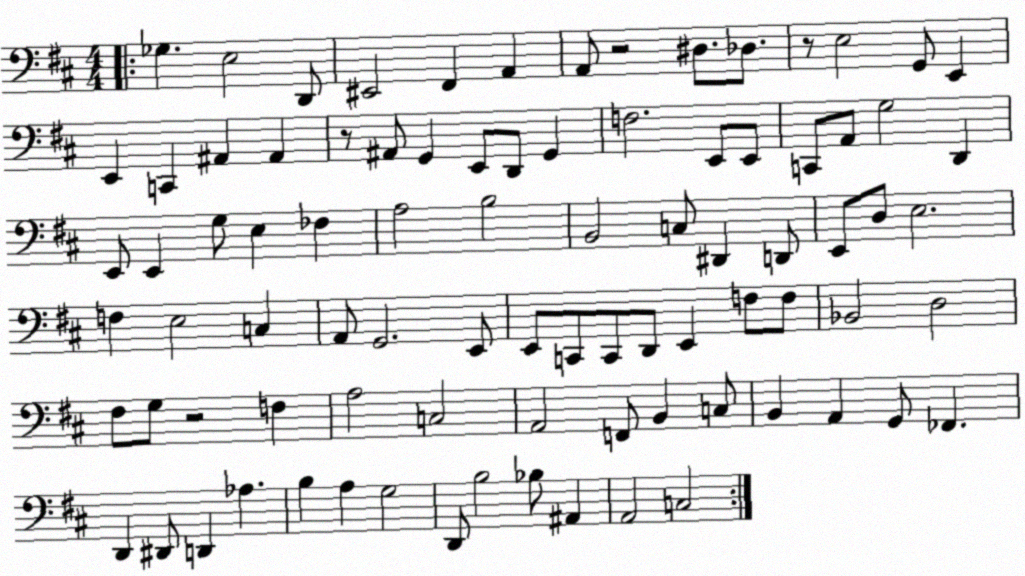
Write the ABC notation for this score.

X:1
T:
M:4/4
L:1/8
K:D clef=bass
|: _G,3 E,4 D,, | ^E,,4 F,,2 A,,2 | A,, z4 ^D,3/2 _D,3/2 | z E,4 G,, E,,2 |
E,,2 =C,,2 ^A,,2 ^A,,2 | z ^A,, G,,2 E,, D,, G,,2 | =F,6 E,, E,, | =C,, A,, G,4 D,,2 |
E,, E,,2 G, E,2 _F,2 | A,4 B,4 | B,,4 =C, ^D,,2 =D,, | E,, D, E,6 |
=F,2 E,4 =C,2 | A,, G,,6 E,, | E,, =C,, =C,, D,, E,,2 =F, =F, | _B,,4 D,4 |
F, G, z4 =F,2 | A,4 =C,4 | A,,4 =F,, B,,2 =C, | B,,2 A,,2 G,, _F,,3 |
D,,2 ^D,, =D,,2 _A,3 | B,2 A,2 G,4 | D,, B,4 _B, ^A,,2 | A,,4 =C,4 :|